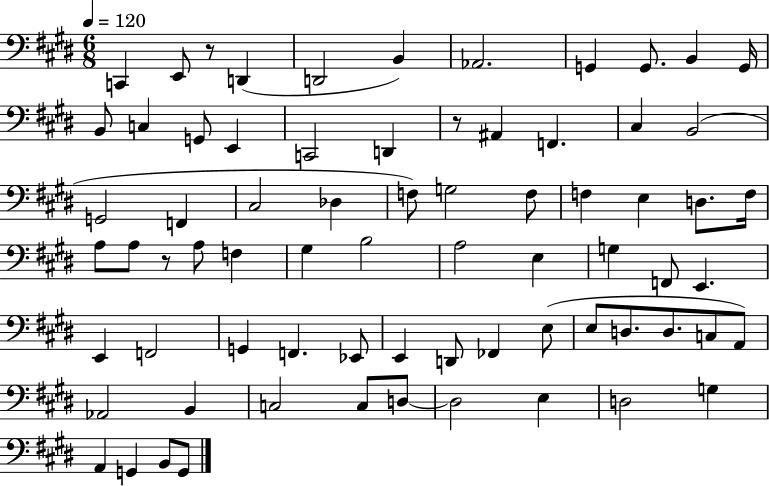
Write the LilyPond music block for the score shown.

{
  \clef bass
  \numericTimeSignature
  \time 6/8
  \key e \major
  \tempo 4 = 120
  c,4 e,8 r8 d,4( | d,2 b,4) | aes,2. | g,4 g,8. b,4 g,16 | \break b,8 c4 g,8 e,4 | c,2 d,4 | r8 ais,4 f,4. | cis4 b,2( | \break g,2 f,4 | cis2 des4 | f8) g2 f8 | f4 e4 d8. f16 | \break a8 a8 r8 a8 f4 | gis4 b2 | a2 e4 | g4 f,8 e,4. | \break e,4 f,2 | g,4 f,4. ees,8 | e,4 d,8 fes,4 e8( | e8 d8. d8. c8 a,8) | \break aes,2 b,4 | c2 c8 d8~ | d2 e4 | d2 g4 | \break a,4 g,4 b,8 g,8 | \bar "|."
}